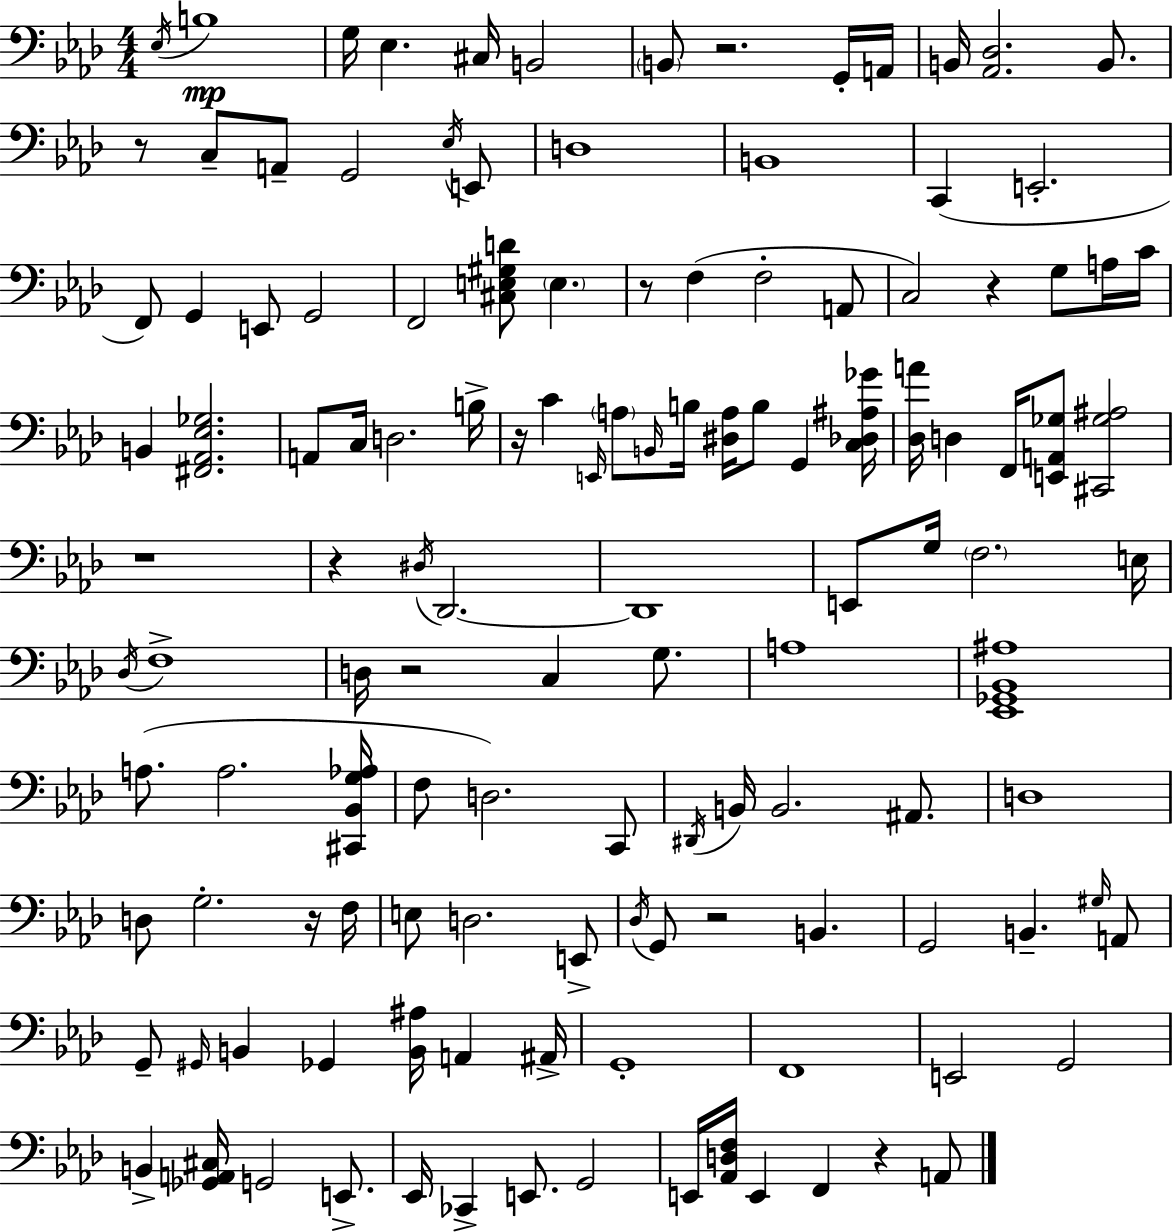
{
  \clef bass
  \numericTimeSignature
  \time 4/4
  \key f \minor
  \acciaccatura { ees16 }\mp b1 | g16 ees4. cis16 b,2 | \parenthesize b,8 r2. g,16-. a,16 | b,16 <aes, des>2. b,8. | \break r8 c8-- a,8-- g,2 \acciaccatura { ees16 } e,8 | d1 | b,1 | c,4( e,2.-. | \break f,8) g,4 e,8 g,2 | f,2 <cis e gis d'>8 \parenthesize e4. | r8 f4( f2-. a,8 | c2) r4 g8 a16 c'16 | \break b,4 <fis, aes, ees ges>2. | a,8 c16 d2. b16-> | r16 c'4 \grace { e,16 } \parenthesize a8 \grace { b,16 } b16 <dis a>16 b8 g,4 <c des ais ges'>16 | <des a'>16 d4 f,16 <e, a, ges>8 <cis, ges ais>2 | \break r1 | r4 \acciaccatura { dis16 } des,2.~ | des,1 | e,8 g16 \parenthesize f2. e16 | \break \acciaccatura { des16 } f1-> | d16 r2 c4 g8. | a1 | <ees, ges, bes, ais>1 | \break a8.( a2. <cis, bes, g aes>16 | f8 d2.) c,8 | \acciaccatura { dis,16 } b,16 b,2. ais,8. | d1 | \break d8 g2.-. r16 f16 | e8 d2. e,8-> | \acciaccatura { des16 } g,8 r2 b,4. | g,2 b,4.-- \grace { gis16 } a,8 | \break g,8-- \grace { gis,16 } b,4 ges,4 <b, ais>16 a,4 ais,16-> | g,1-. | f,1 | e,2 g,2 | \break b,4-> <ges, a, cis>16 g,2 e,8.-> | ees,16 ces,4-> e,8. g,2 | e,16 <aes, d f>16 e,4 f,4 r4 a,8 | \bar "|."
}